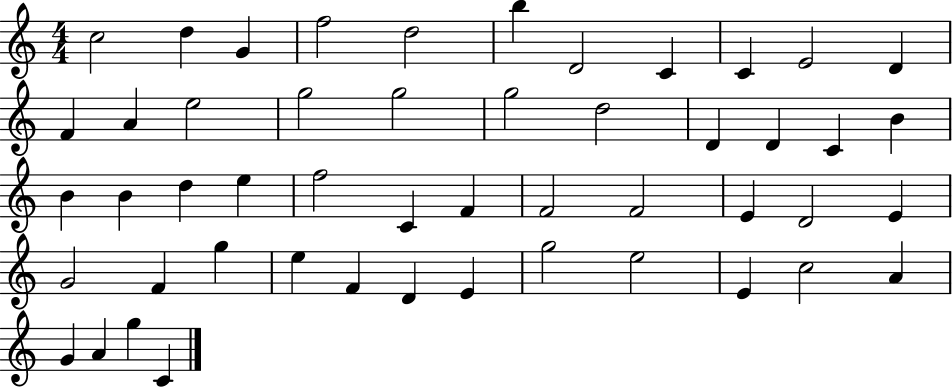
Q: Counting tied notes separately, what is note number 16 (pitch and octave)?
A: G5